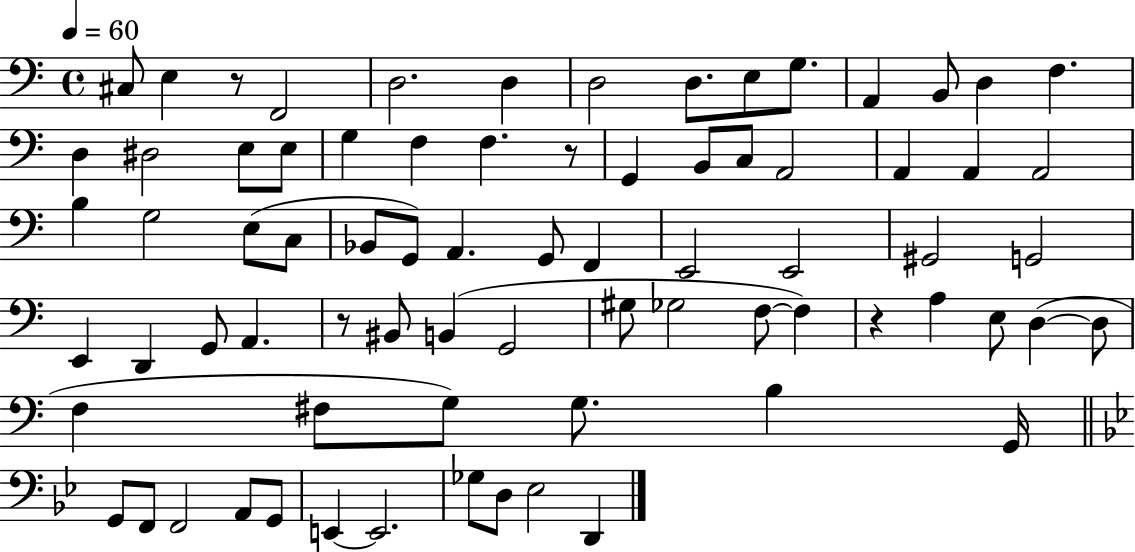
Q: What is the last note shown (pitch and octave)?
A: D2